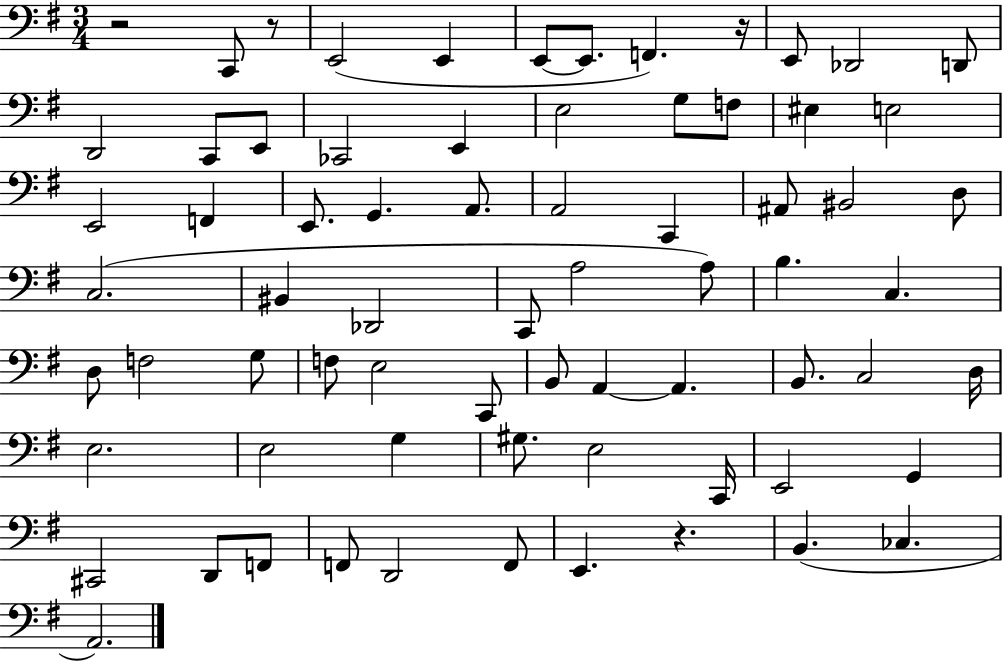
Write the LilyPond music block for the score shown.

{
  \clef bass
  \numericTimeSignature
  \time 3/4
  \key g \major
  r2 c,8 r8 | e,2( e,4 | e,8~ e,8. f,4.) r16 | e,8 des,2 d,8 | \break d,2 c,8 e,8 | ces,2 e,4 | e2 g8 f8 | eis4 e2 | \break e,2 f,4 | e,8. g,4. a,8. | a,2 c,4 | ais,8 bis,2 d8 | \break c2.( | bis,4 des,2 | c,8 a2 a8) | b4. c4. | \break d8 f2 g8 | f8 e2 c,8 | b,8 a,4~ a,4. | b,8. c2 d16 | \break e2. | e2 g4 | gis8. e2 c,16 | e,2 g,4 | \break cis,2 d,8 f,8 | f,8 d,2 f,8 | e,4. r4. | b,4.( ces4. | \break a,2.) | \bar "|."
}